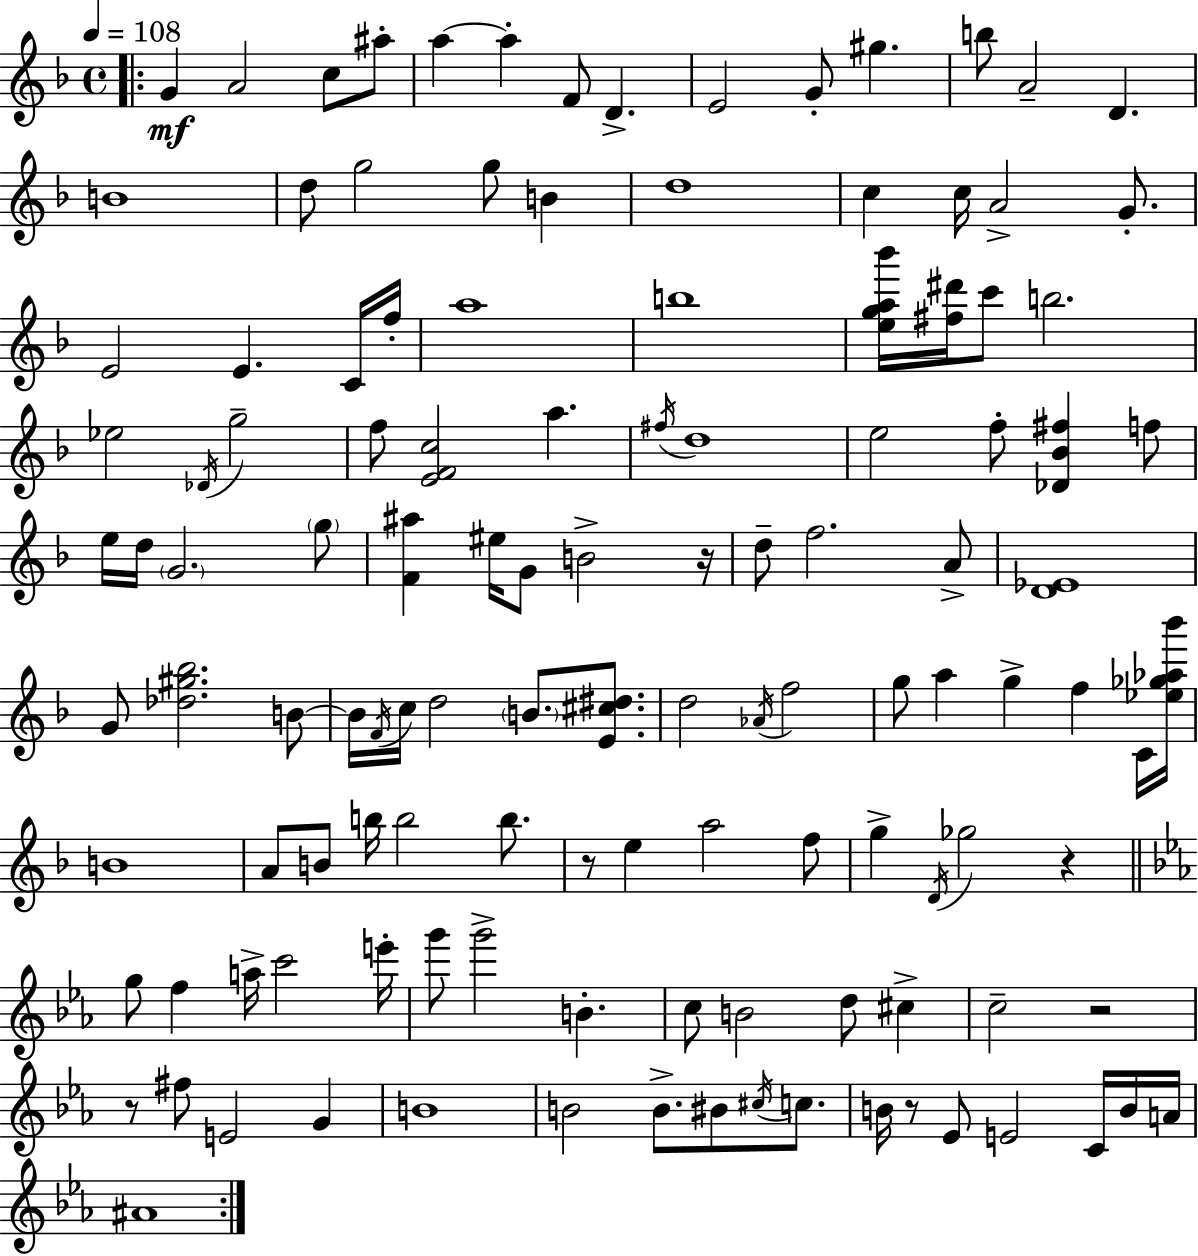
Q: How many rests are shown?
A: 6